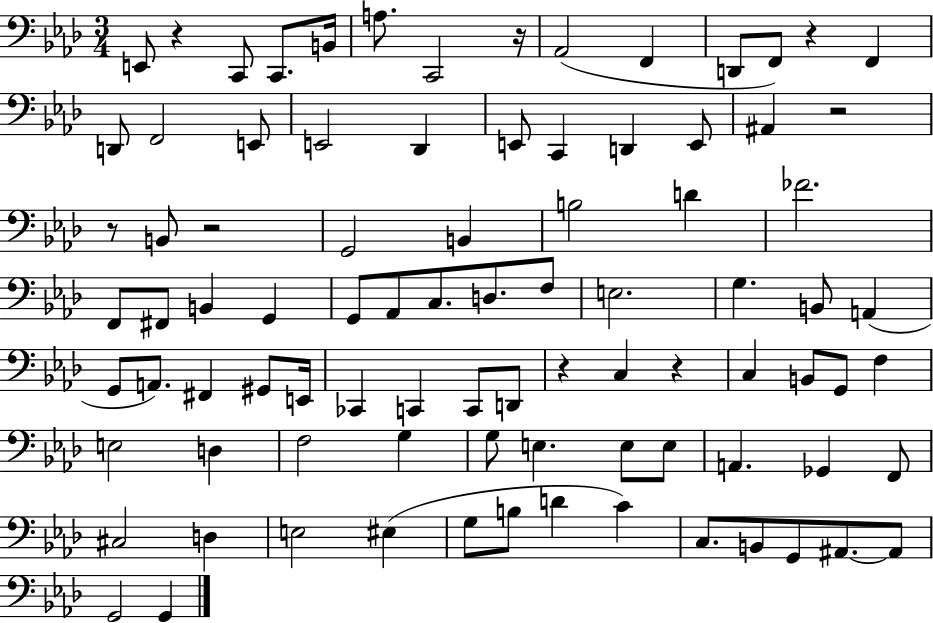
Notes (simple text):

E2/e R/q C2/e C2/e. B2/s A3/e. C2/h R/s Ab2/h F2/q D2/e F2/e R/q F2/q D2/e F2/h E2/e E2/h Db2/q E2/e C2/q D2/q E2/e A#2/q R/h R/e B2/e R/h G2/h B2/q B3/h D4/q Fb4/h. F2/e F#2/e B2/q G2/q G2/e Ab2/e C3/e. D3/e. F3/e E3/h. G3/q. B2/e A2/q G2/e A2/e. F#2/q G#2/e E2/s Cb2/q C2/q C2/e D2/e R/q C3/q R/q C3/q B2/e G2/e F3/q E3/h D3/q F3/h G3/q G3/e E3/q. E3/e E3/e A2/q. Gb2/q F2/e C#3/h D3/q E3/h E#3/q G3/e B3/e D4/q C4/q C3/e. B2/e G2/e A#2/e. A#2/e G2/h G2/q